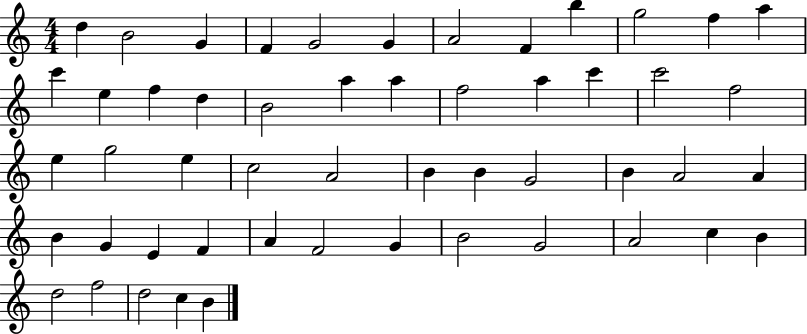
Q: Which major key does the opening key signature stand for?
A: C major